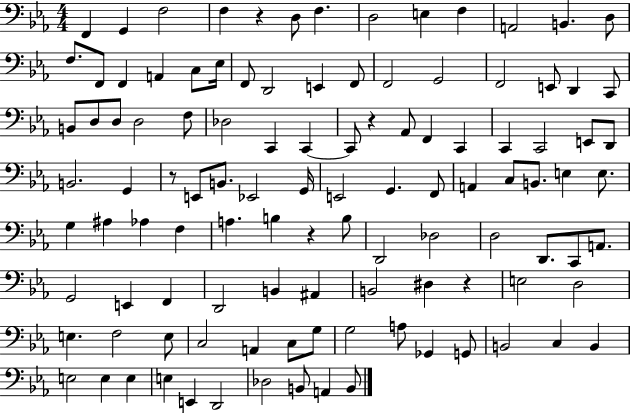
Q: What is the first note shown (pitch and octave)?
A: F2